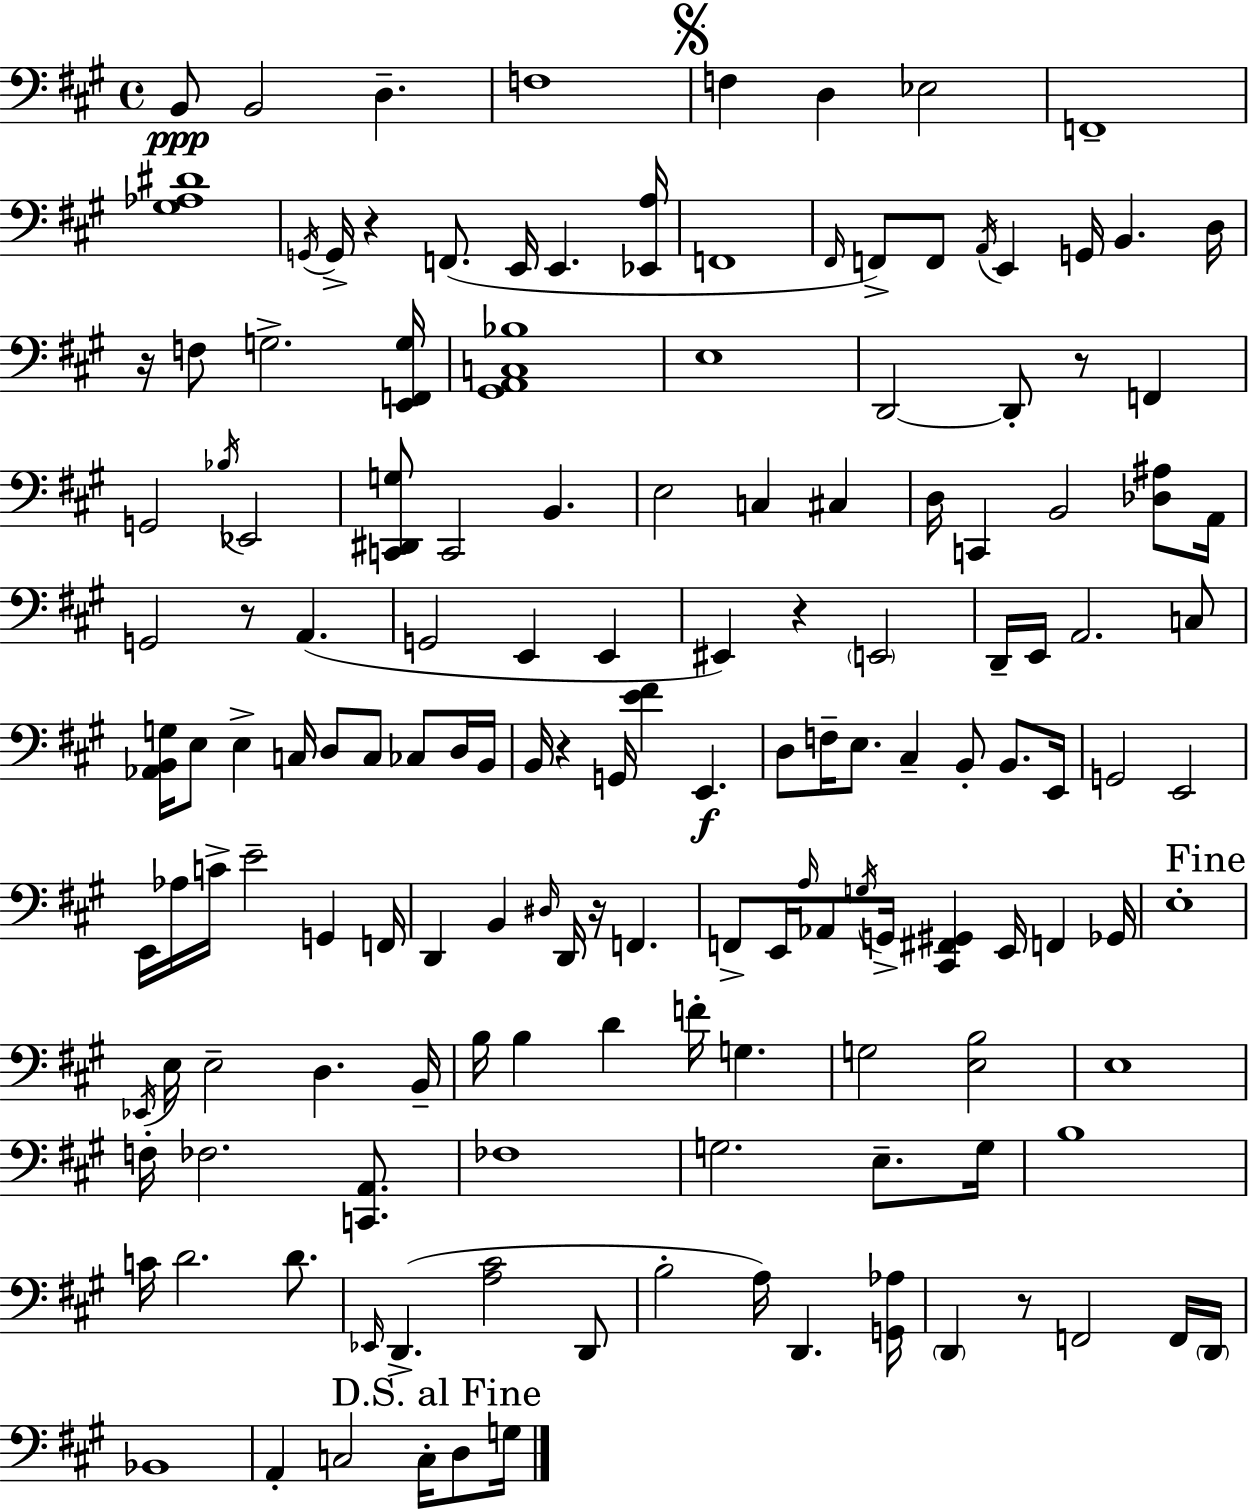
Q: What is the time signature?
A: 4/4